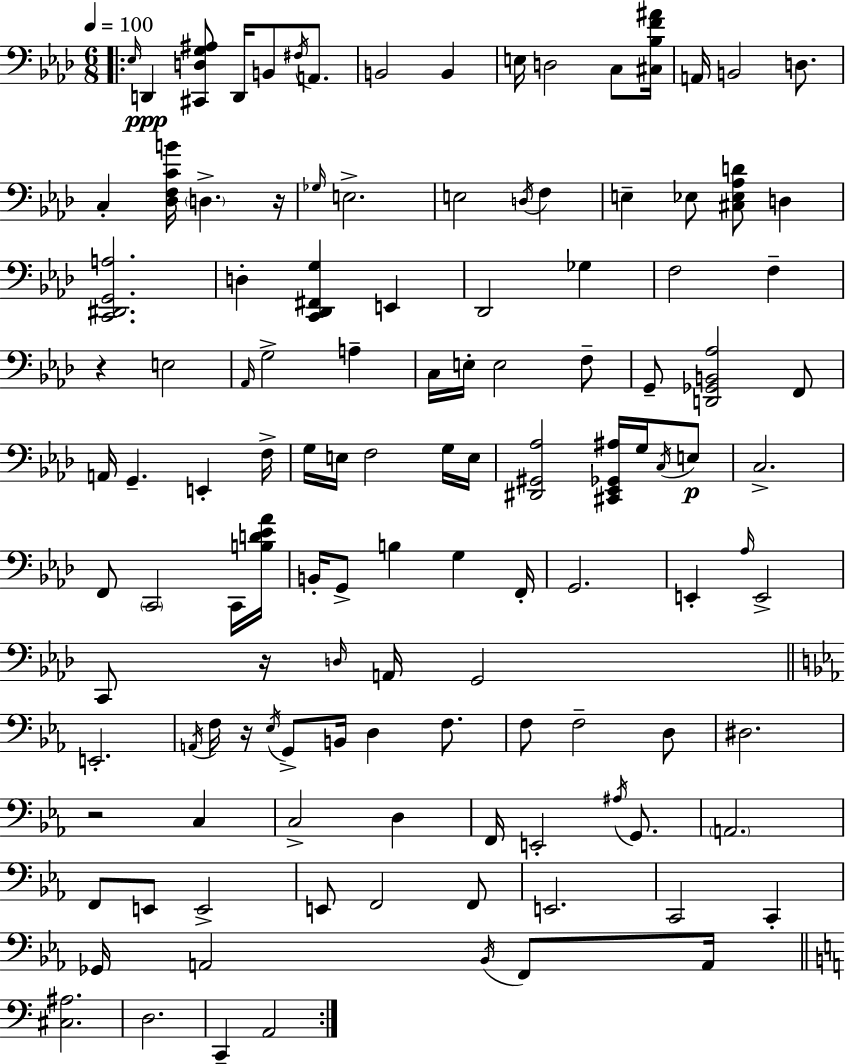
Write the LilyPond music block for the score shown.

{
  \clef bass
  \numericTimeSignature
  \time 6/8
  \key f \minor
  \tempo 4 = 100
  \repeat volta 2 { \bar ".|:" \grace { ees16 }\ppp d,4 <cis, d g ais>8 d,16 b,8 \acciaccatura { fis16 } a,8. | b,2 b,4 | e16 d2 c8 <cis bes f' ais'>16 | a,16 b,2 d8. | \break c4-. <des f c' b'>16 \parenthesize d4.-> r16 | \grace { ges16 } e2.-> | e2 \acciaccatura { d16 } f4 | e4-- ees8 <cis ees aes d'>8 d4 | \break <c, dis, g, a>2. | d4-. <c, des, fis, g>4 e,4 | des,2 ges4 | f2 f4-- | \break r4 e2 | \grace { aes,16 } g2-> a4-- | c16 e16-. e2 f8-- | g,8-- <d, ges, b, aes>2 f,8 | \break a,16 g,4.-- e,4-. f16-> | g16 e16 f2 g16 e16 | <dis, gis, aes>2 <cis, ees, ges, ais>16 g16 \acciaccatura { c16 }\p e8 | c2.-> | \break f,8 \parenthesize c,2 c,16 <b d' ees' aes'>16 | b,16-. g,8-> b4 g4 f,16-. | g,2. | e,4-. \grace { aes16 } e,2-> | \break c,8 r16 \grace { d16 } a,16 g,2 | \bar "||" \break \key ees \major e,2.-. | \acciaccatura { a,16 } f16 r16 \acciaccatura { ees16 } g,8-> b,16 d4 f8. | f8 f2-- d8 | dis2. | \break r2 c4 | c2-> d4 | f,16 e,2-. \acciaccatura { ais16 } g,8. | \parenthesize a,2. | \break f,8 e,8 e,2-> | e,8 f,2 f,8 | e,2. | c,2 c,4-. | \break ges,16 a,2 \acciaccatura { bes,16 } f,8 a,16 | \bar "||" \break \key a \minor <cis ais>2. | d2. | c,4-- a,2 | }
}